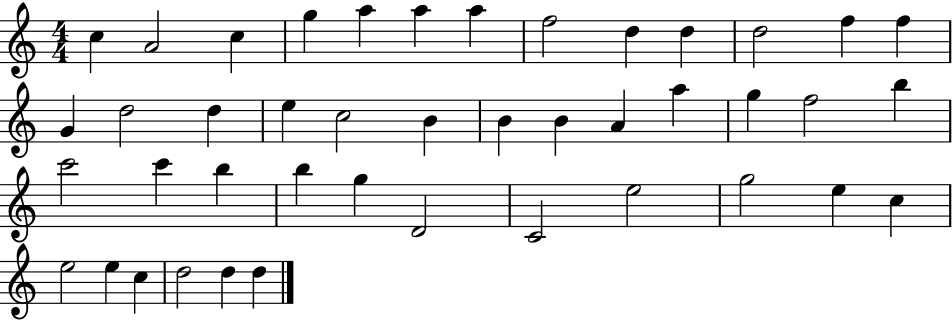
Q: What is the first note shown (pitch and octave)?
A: C5